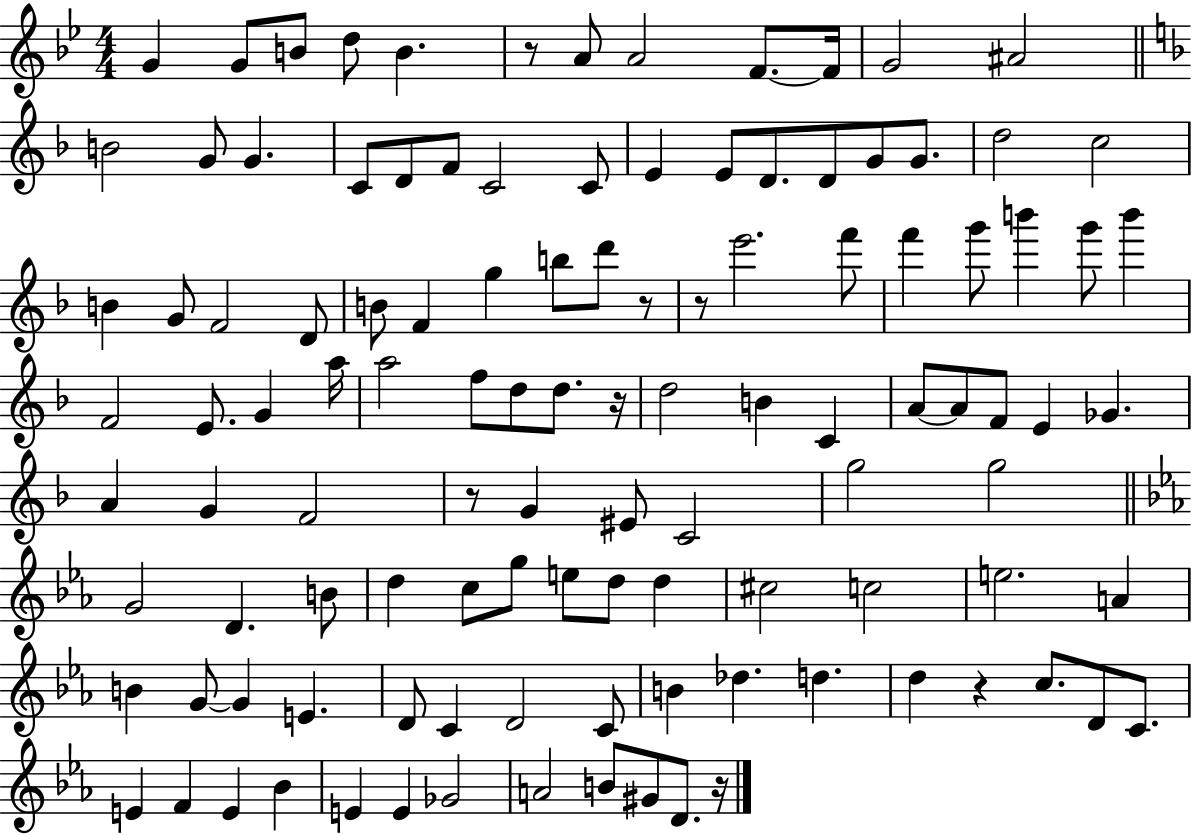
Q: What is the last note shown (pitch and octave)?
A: D4